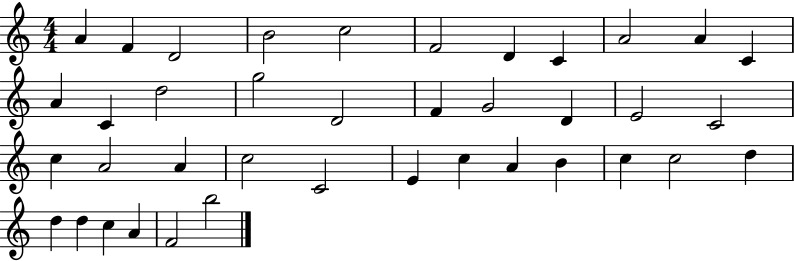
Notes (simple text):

A4/q F4/q D4/h B4/h C5/h F4/h D4/q C4/q A4/h A4/q C4/q A4/q C4/q D5/h G5/h D4/h F4/q G4/h D4/q E4/h C4/h C5/q A4/h A4/q C5/h C4/h E4/q C5/q A4/q B4/q C5/q C5/h D5/q D5/q D5/q C5/q A4/q F4/h B5/h